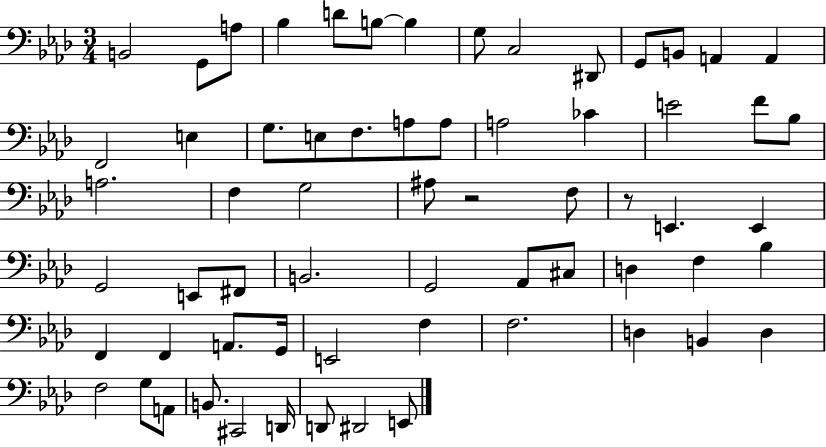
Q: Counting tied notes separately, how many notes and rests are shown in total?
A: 64